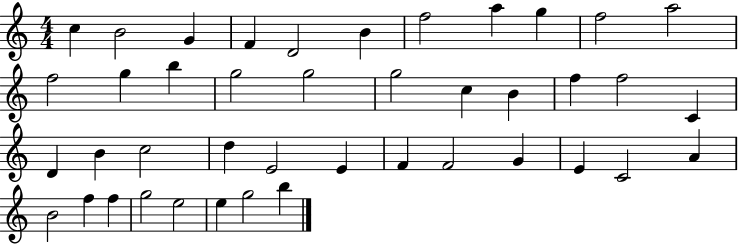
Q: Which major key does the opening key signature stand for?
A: C major